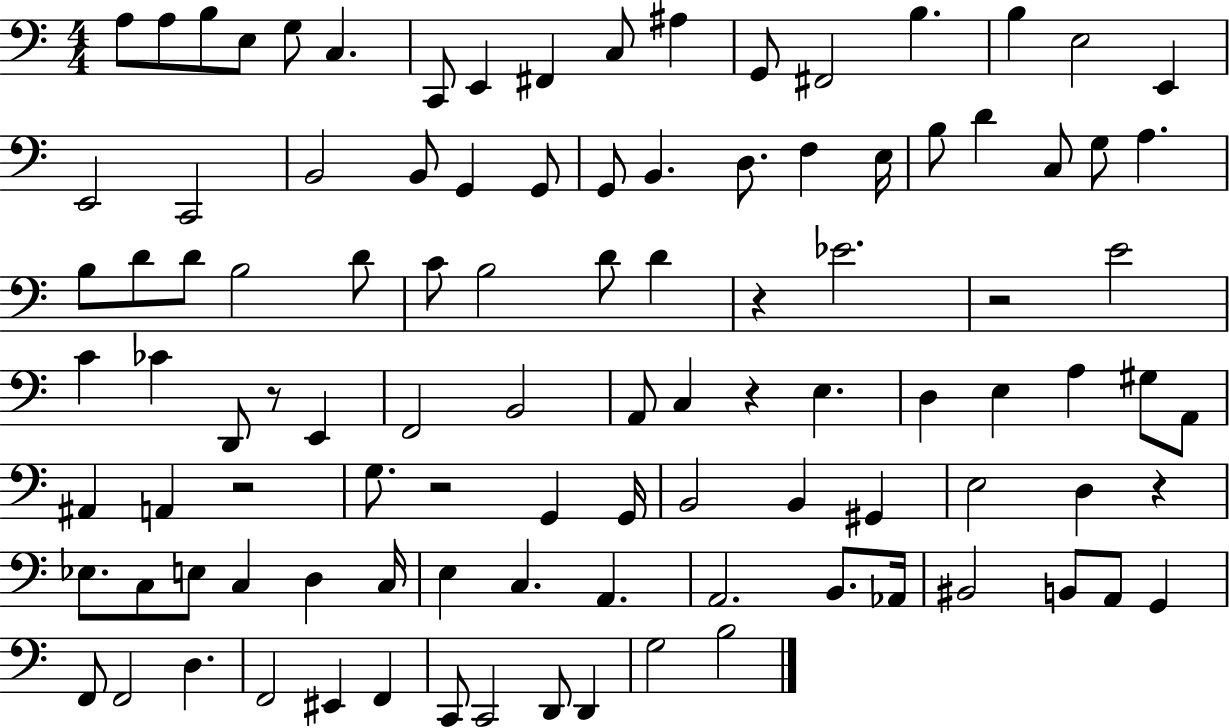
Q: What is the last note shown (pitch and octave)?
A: B3